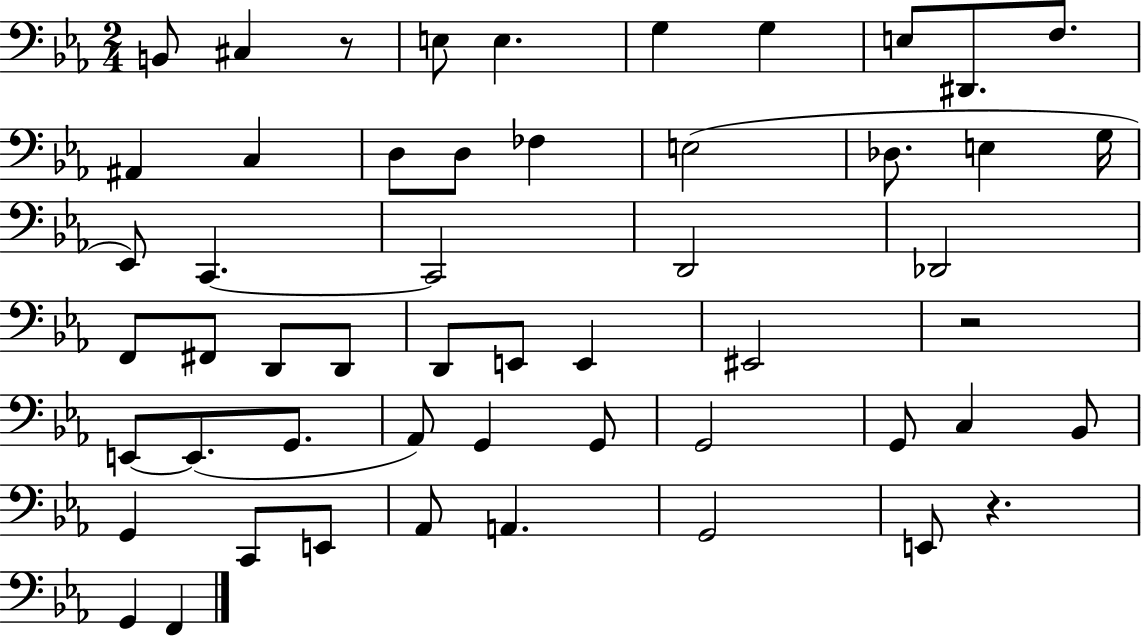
{
  \clef bass
  \numericTimeSignature
  \time 2/4
  \key ees \major
  b,8 cis4 r8 | e8 e4. | g4 g4 | e8 dis,8. f8. | \break ais,4 c4 | d8 d8 fes4 | e2( | des8. e4 g16 | \break ees,8) c,4.~ | c,2 | d,2 | des,2 | \break f,8 fis,8 d,8 d,8 | d,8 e,8 e,4 | eis,2 | r2 | \break e,8~ e,8.( g,8. | aes,8) g,4 g,8 | g,2 | g,8 c4 bes,8 | \break g,4 c,8 e,8 | aes,8 a,4. | g,2 | e,8 r4. | \break g,4 f,4 | \bar "|."
}